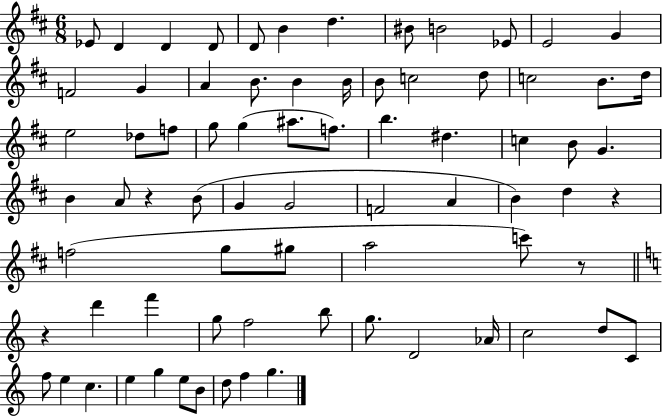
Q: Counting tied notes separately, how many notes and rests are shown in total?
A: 75